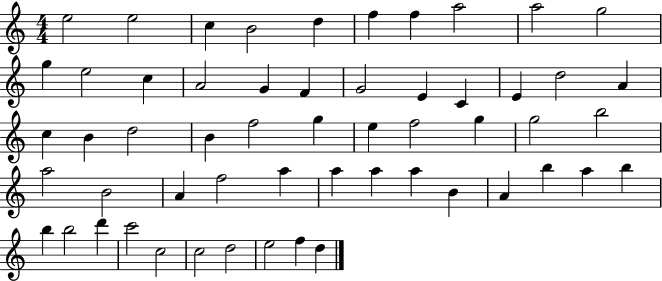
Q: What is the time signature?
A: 4/4